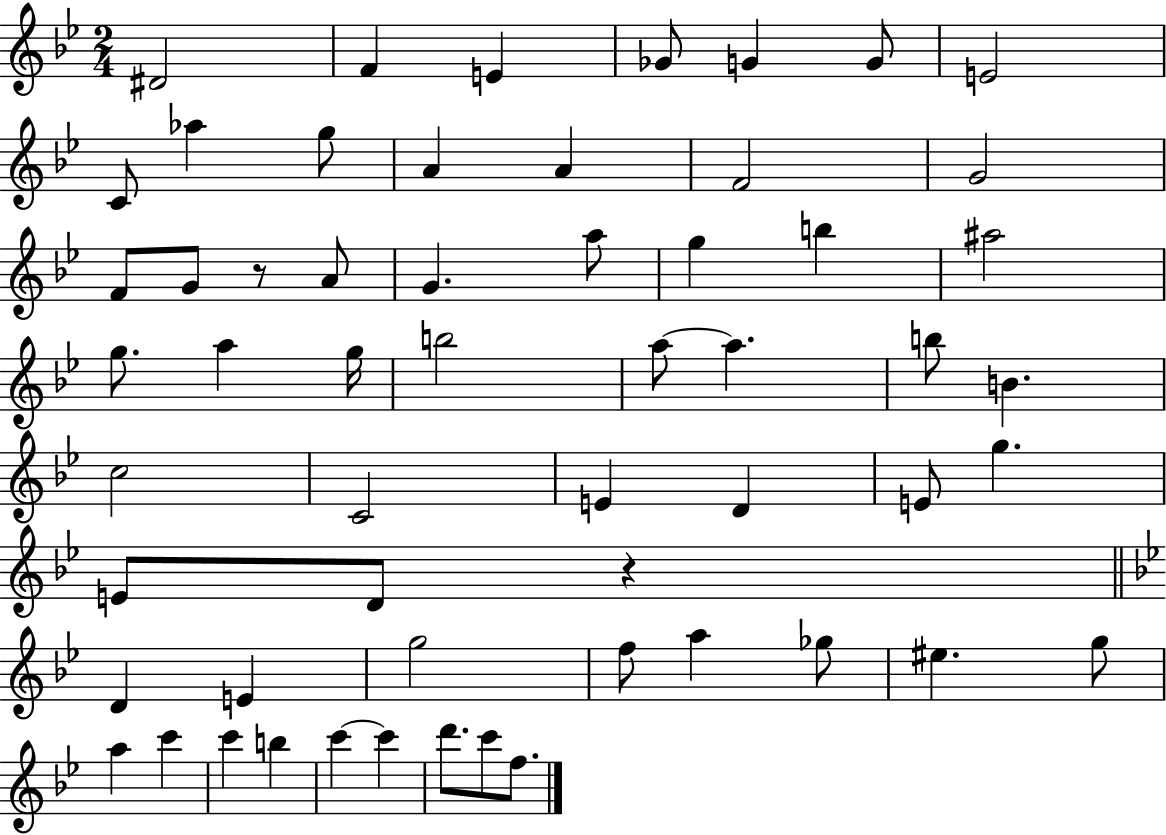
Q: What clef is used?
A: treble